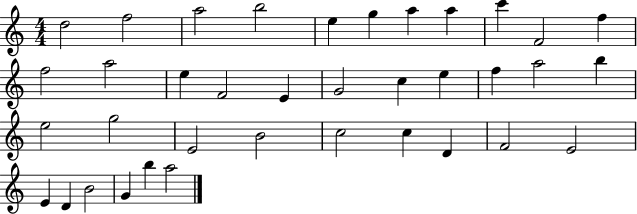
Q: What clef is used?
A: treble